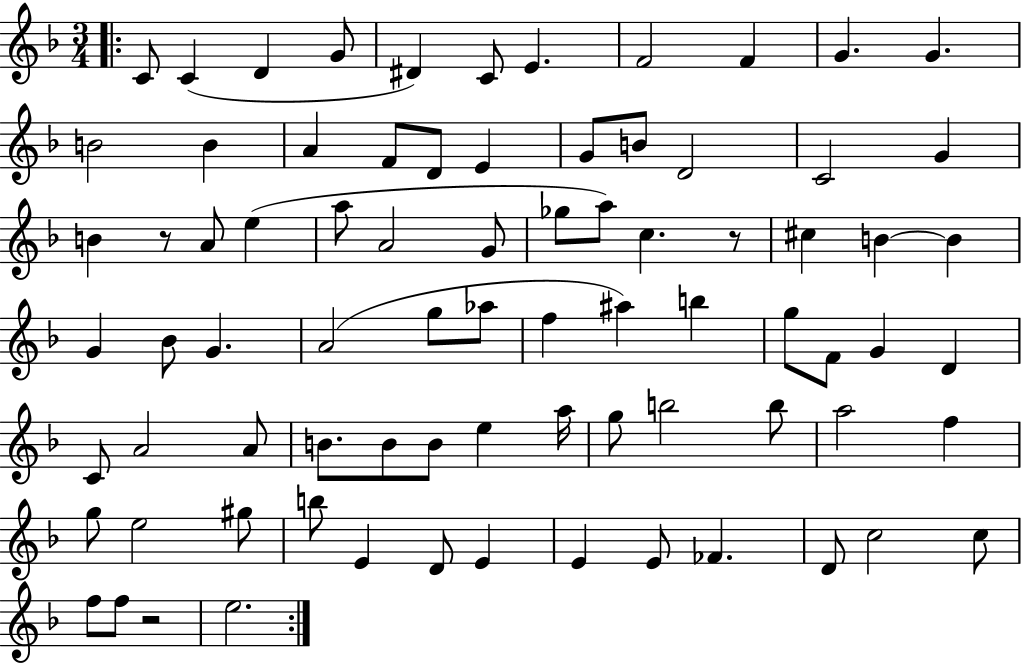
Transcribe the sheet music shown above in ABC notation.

X:1
T:
M:3/4
L:1/8
K:F
|: C (C2 D2 G | ^D2) C E3 | F4 F2 | G3 G3 |
=B4 =B2 | A2 F D E2 | G =B D4 | C4 G2 |
=B2 z A (e2 | a A4 G | _g a) c3 z | ^c2 =B2- =B2 |
G2 B G3 | (A4 g _a | f2 ^a2) =b2 | g F G2 D2 |
C A4 A | =B3/2 =B =B e2 a/2 | g =b4 =b | a4 f2 |
g e4 ^g | =b E2 D E2 | E2 E _F3 | D c4 c |
f f z4 | e6 :|